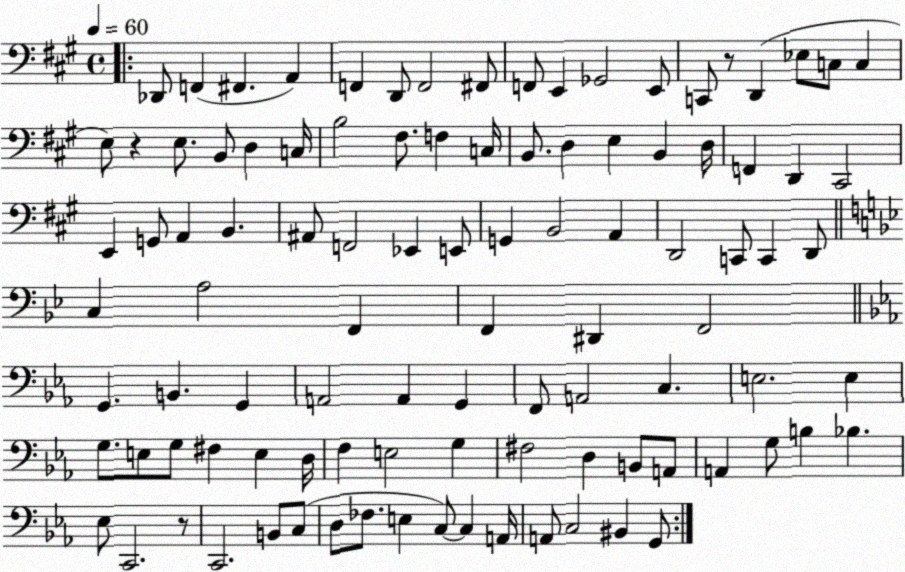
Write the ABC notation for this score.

X:1
T:
M:C
L:1/8
Q:1/4=60
K:A clef=bass
|: _D,, (=F,,2 ^F,,3 A,,2) | =F,,2 D,, =F,,4 ^F,, | =F,, E,,2 _G,,4 E,, | =C,, z (D,,2 _E, =C, =C,2 |
E,) z2 E,3/2 B,, D,2 =C,/2 | B,4 F,3/2 =F,2 =C,/2 | B,,3/2 D,2 E,2 B,,2 D,/2 | =F,,2 D,,2 C,,4 |
E,,2 =G,, A,,2 B,,3 | ^A,, =F,,4 _E,,2 =E,, | =G,,2 B,,4 A,,2 | D,,4 =C,, =C,,2 D,, ||
K:Gm clef=bass
C,2 A,4 F,,2 | F,,2 ^D,,2 F,,4 ||
K:Eb clef=bass
G,,3 =B,,3 G,,2 | =A,,4 =A,,2 G,,2 | F,, =A,,4 C,3 | =E,6 =E,2 |
G,3/2 =E, G, ^F,2 =E,2 D,/2 | F,2 =E,4 G,2 | ^F,4 D,2 =B,, =A,, | =A,,2 G, =B,2 _B,3 |
E, C,,6 z | C,,6 =B,, (C, | D, _F,3/2 =E,2 C,-) C,2 =A,,/2 | =A,, C,4 ^B,,2 G,, :|